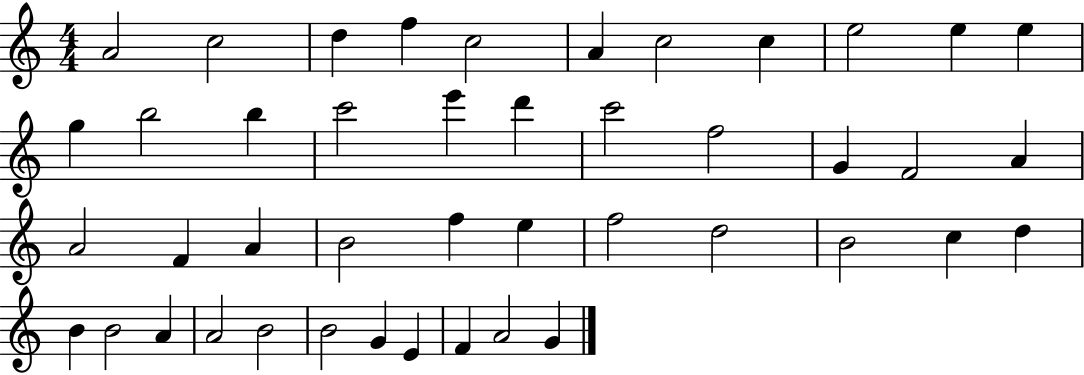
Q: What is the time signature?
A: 4/4